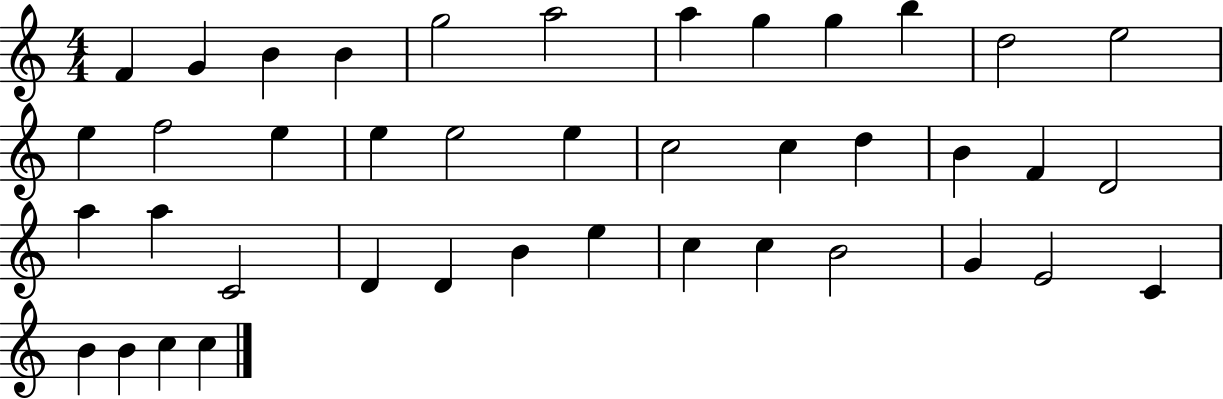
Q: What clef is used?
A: treble